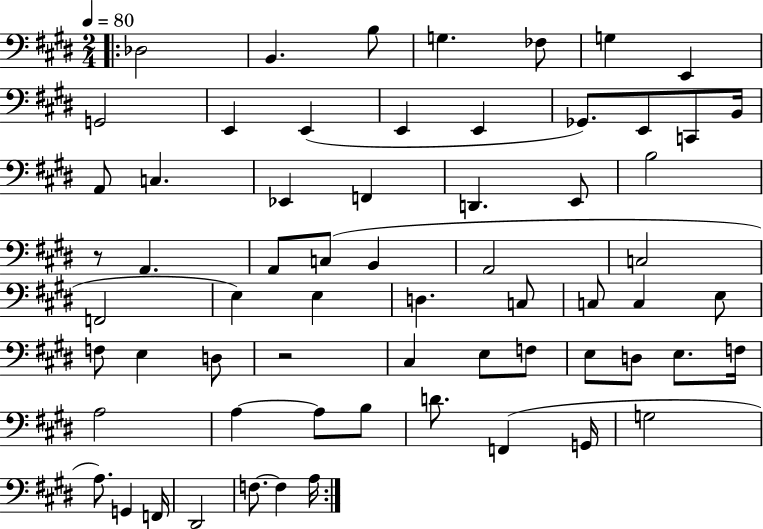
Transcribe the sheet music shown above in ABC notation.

X:1
T:
M:2/4
L:1/8
Q:1/4=80
K:E clef=bass
|: _D,4 | B,,3 B, | =G,3 _F, | =G,2 E,,2 |
=G,,4 | E,,2 (E,,2 | E,,2 E,,2 | _G,,3/2) E,, =C,, B,,/2 |
A,, =C,3 | _E,,2 =F,,2 | =D,,3 E,, | B,4 |
z A,,3 | A,, (=C, B,,2 | A,,4 | =C,4 |
=F,,4 | E,2) E,2 | =D,3 =C, | =C, =C,2 E, |
=F, E,2 =D, | z4 | C,2 E, =F, | E, =D, E,3/2 =F,/2 |
A,4 | A,2- A, B, | =D3/2 (=F,,2 =G,,/2 | =G,4 |
A,3/2) =G,,2 =F,,/2 | D,,4 | =F,3/2- =F,2 A,/2 :|